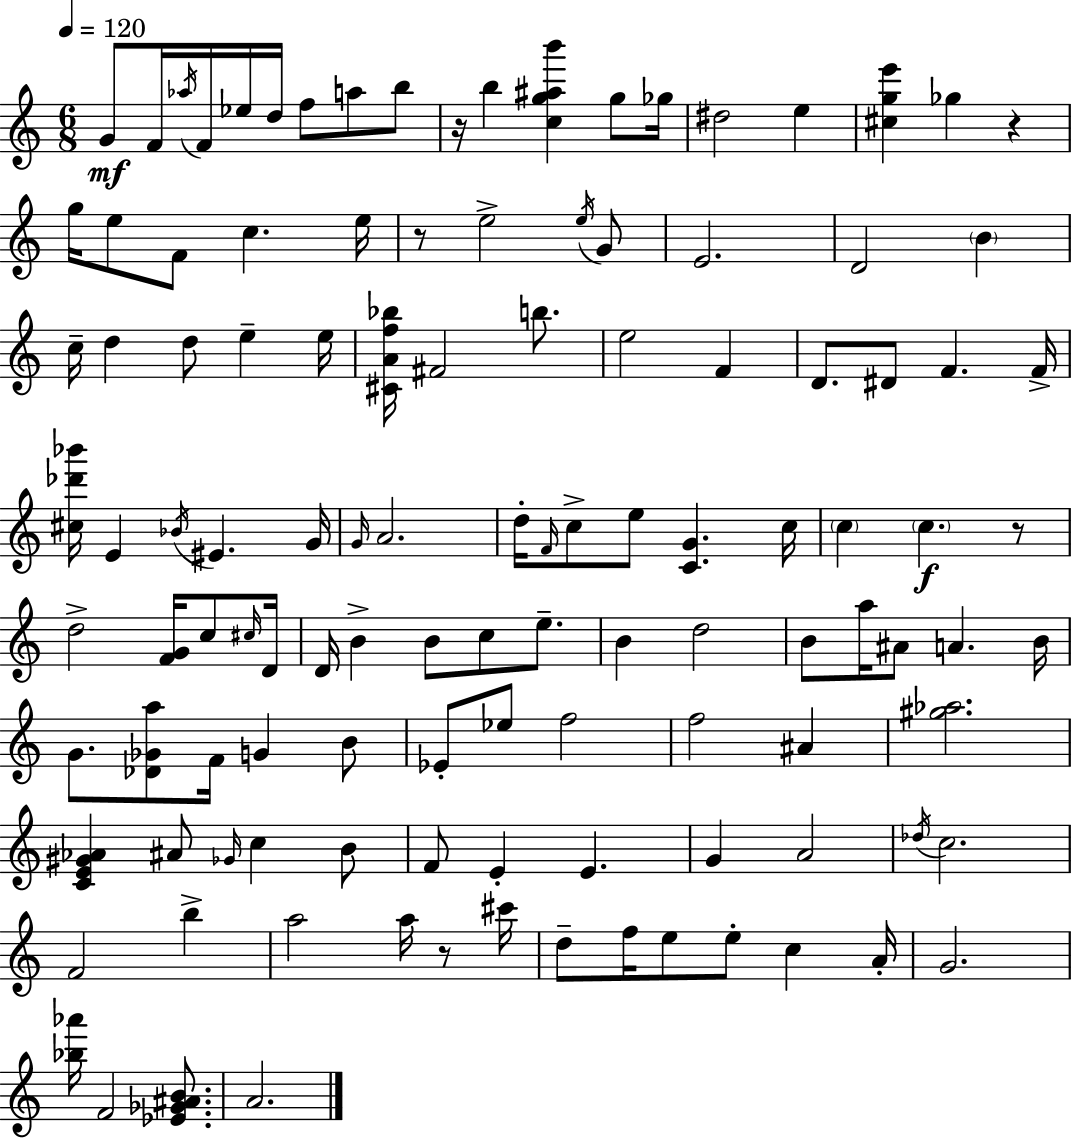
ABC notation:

X:1
T:
M:6/8
L:1/8
Q:1/4=120
K:C
!mf!G F/2 {/_a/2} F/2 _e/2 d/2 f =a b | z/2 b2 [cg^ab']2 g _g/2 | ^d4 e2 | [^cge']2 _g2 z2 |
g/2 e F c3 e/2 | z !accent!e4 {/e/2} G | E6 | D4 B2 |
!tenuto!c/2 d2 d !tenuto!e2 e/2 | [^CAf_b]/2 ^F4 =b3/2 | e4 F2 | D3/2 ^D F3 !accent!F/2 |
[^c_d'_b']/2 E2 {/_B/2} ^E3 G/2 | {G/2} A6 | .d/2 {F/2} !accent!c e [CG]3 c/2 | c2 !f!c3 z |
!accent!d4 [FG]/2 c {^c/2} D/2 | D/2 !accent!B2 B c !tenuto!e3/2 | B2 d4 | B a/2 ^A =A3 B/2 |
G3/2 [_D_Ga] F/2 =G2 B | ._E _e f4 | f4 ^A2 | [^g_a]6 |
[CE^G_A]2 ^A {_G/2} c2 B | F .E2 E3 | G2 A4 | {/_d/2} c6 |
F4 !accent!b2 | a4 a/2 z ^c'/2 | !tenuto!d f/2 e .e c2 .A/2 | G6 |
[_b_a']/2 F4 [_E_G^A=B]3/2 | A6 |]